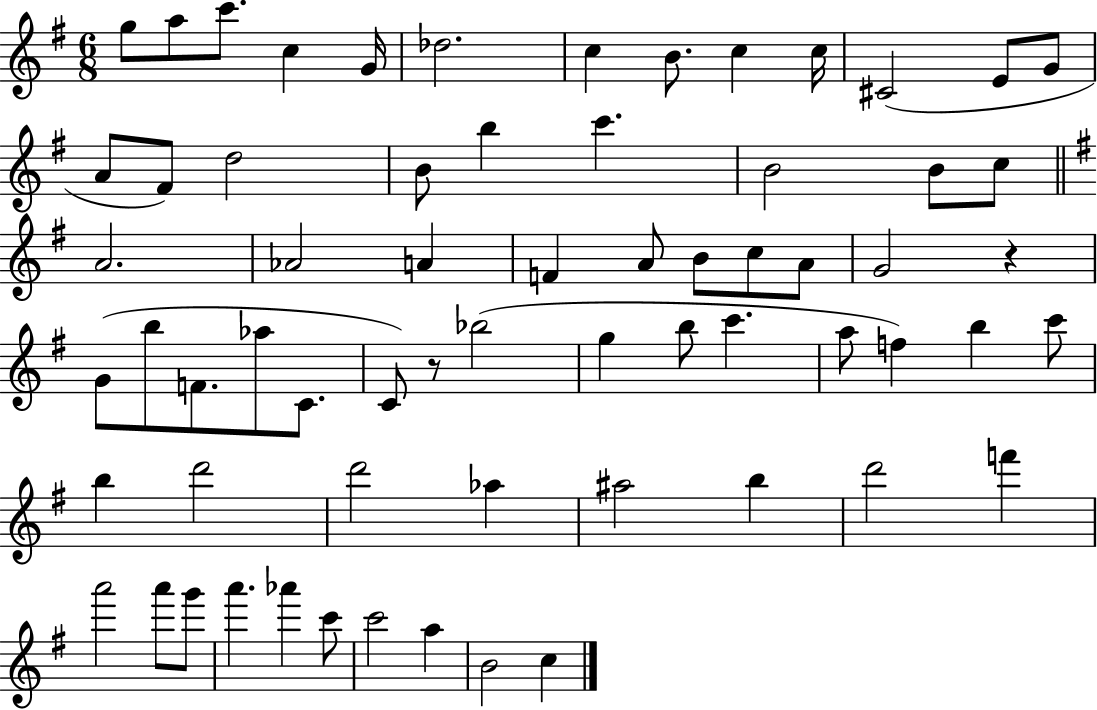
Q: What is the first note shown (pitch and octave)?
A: G5